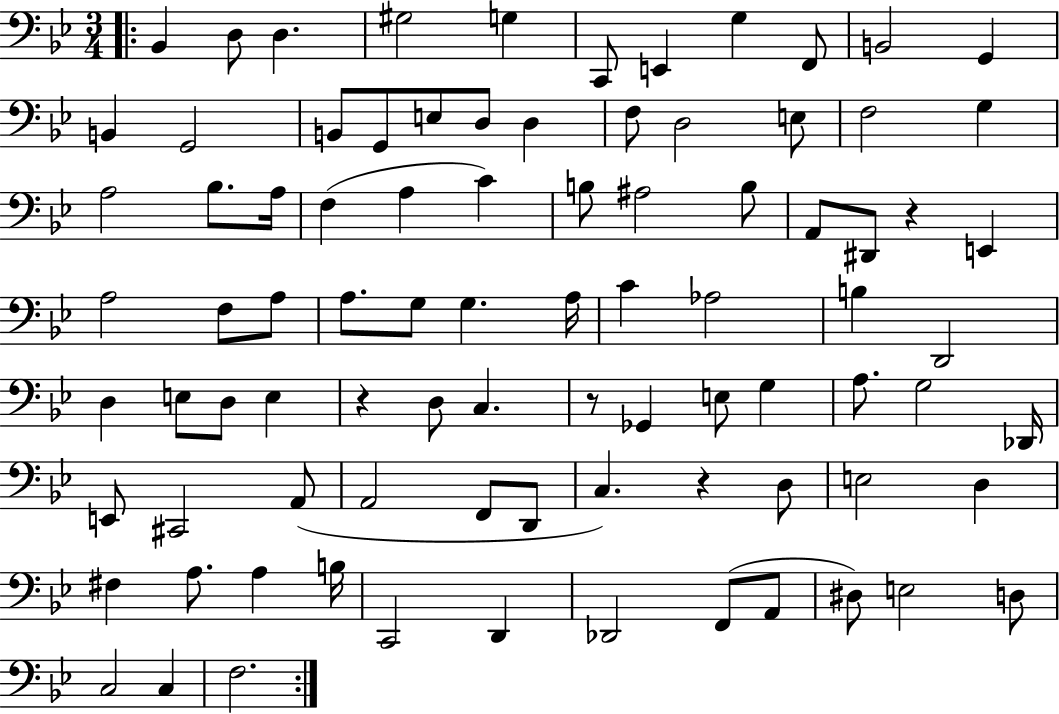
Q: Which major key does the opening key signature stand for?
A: Bb major